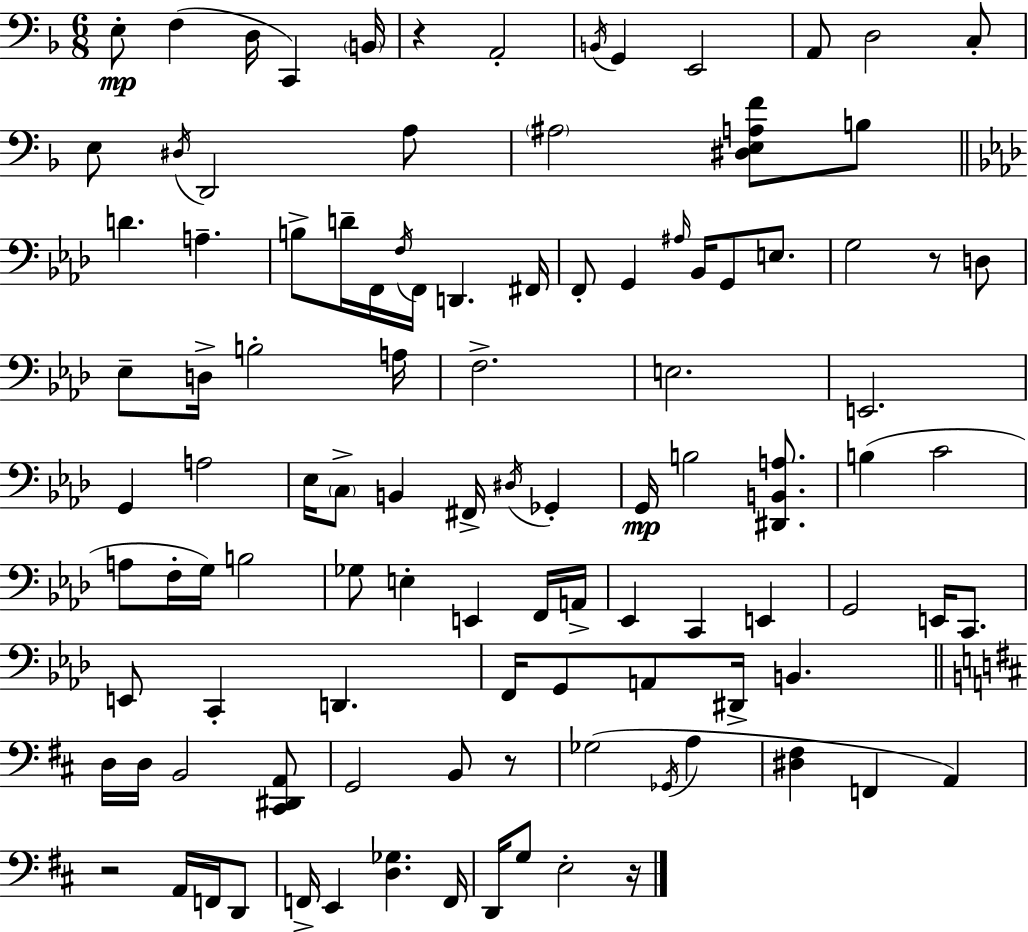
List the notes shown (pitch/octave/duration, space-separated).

E3/e F3/q D3/s C2/q B2/s R/q A2/h {B2/s} G2/q E2/h A2/e D3/h C3/e E3/e {D#3/s} D2/h A3/e A#3/h [D#3,E3,A3,F4]/e B3/e D4/q. A3/q. B3/e D4/s F2/s {F3/s} F2/s D2/q. F#2/s F2/e G2/q {A#3/s} Bb2/s G2/e E3/e. G3/h R/e D3/e Eb3/e D3/s B3/h A3/s F3/h. E3/h. E2/h. G2/q A3/h Eb3/s C3/e B2/q F#2/s {D#3/s} Gb2/q G2/s B3/h [D#2,B2,A3]/e. B3/q C4/h A3/e F3/s G3/s B3/h Gb3/e E3/q E2/q F2/s A2/s Eb2/q C2/q E2/q G2/h E2/s C2/e. E2/e C2/q D2/q. F2/s G2/e A2/e D#2/s B2/q. D3/s D3/s B2/h [C#2,D#2,A2]/e G2/h B2/e R/e Gb3/h {Gb2/s} A3/q [D#3,F#3]/q F2/q A2/q R/h A2/s F2/s D2/e F2/s E2/q [D3,Gb3]/q. F2/s D2/s G3/e E3/h R/s